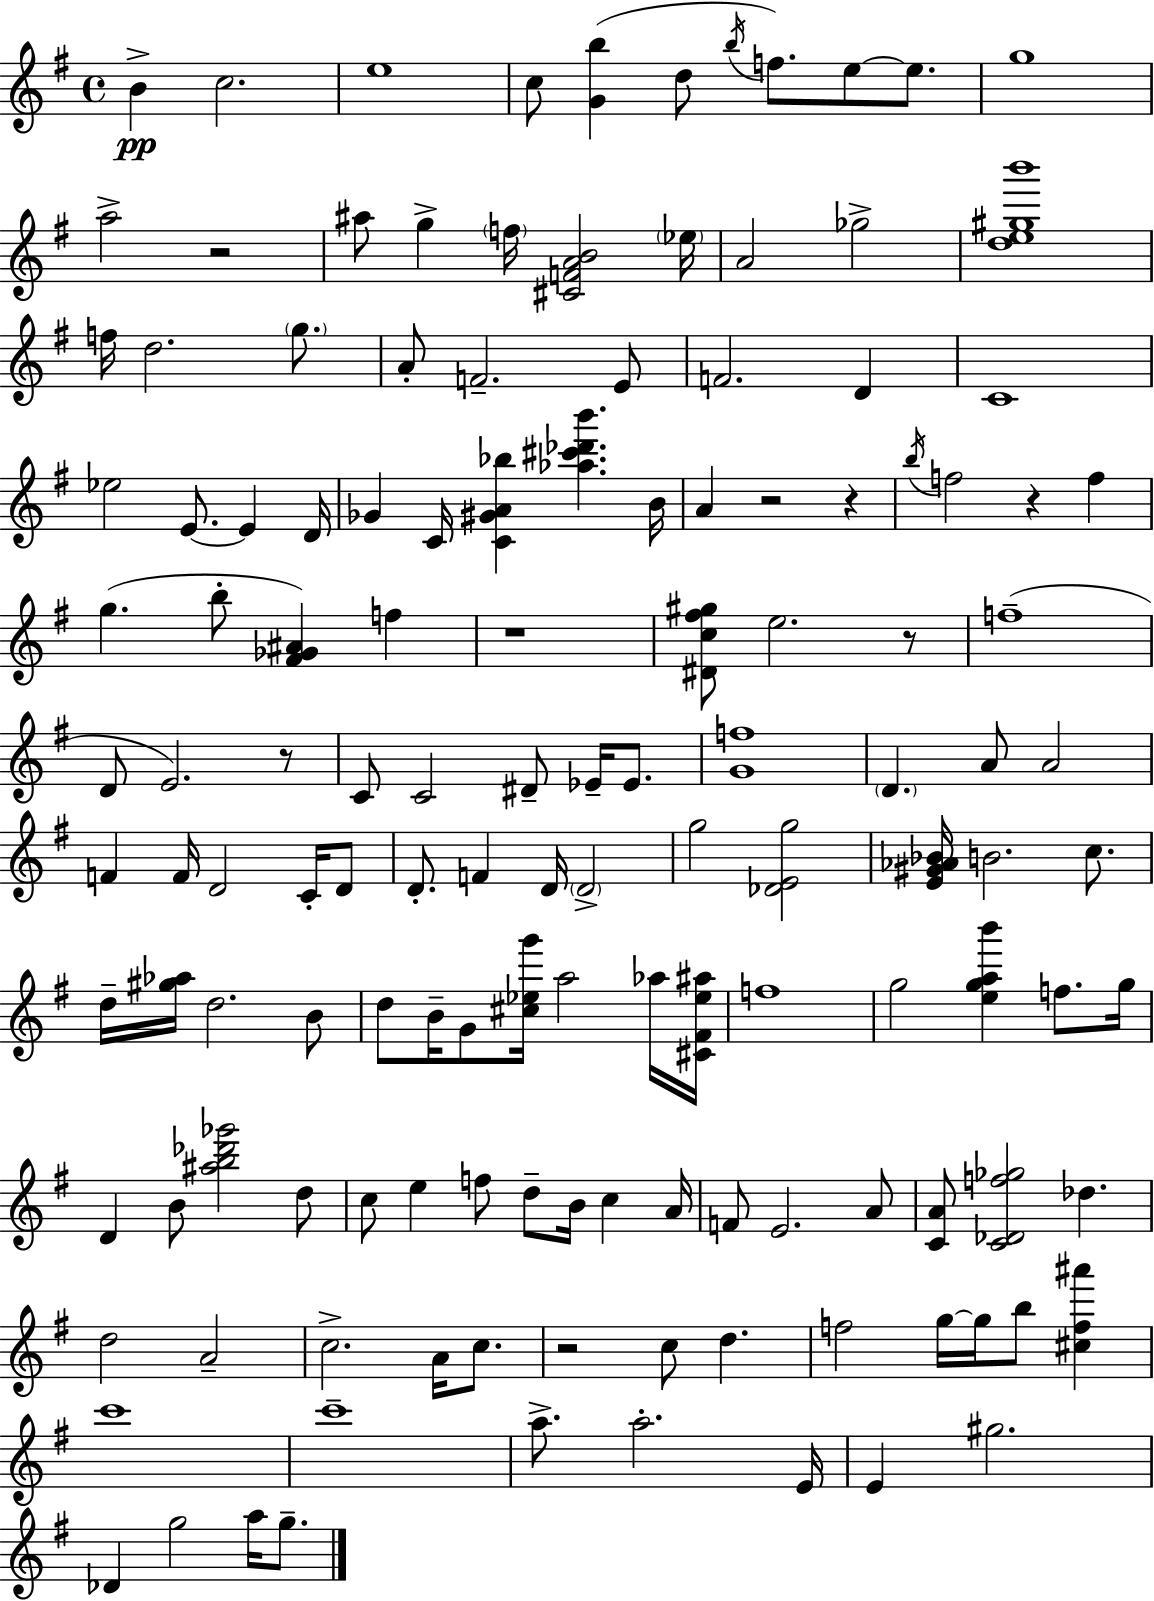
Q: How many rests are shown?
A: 8